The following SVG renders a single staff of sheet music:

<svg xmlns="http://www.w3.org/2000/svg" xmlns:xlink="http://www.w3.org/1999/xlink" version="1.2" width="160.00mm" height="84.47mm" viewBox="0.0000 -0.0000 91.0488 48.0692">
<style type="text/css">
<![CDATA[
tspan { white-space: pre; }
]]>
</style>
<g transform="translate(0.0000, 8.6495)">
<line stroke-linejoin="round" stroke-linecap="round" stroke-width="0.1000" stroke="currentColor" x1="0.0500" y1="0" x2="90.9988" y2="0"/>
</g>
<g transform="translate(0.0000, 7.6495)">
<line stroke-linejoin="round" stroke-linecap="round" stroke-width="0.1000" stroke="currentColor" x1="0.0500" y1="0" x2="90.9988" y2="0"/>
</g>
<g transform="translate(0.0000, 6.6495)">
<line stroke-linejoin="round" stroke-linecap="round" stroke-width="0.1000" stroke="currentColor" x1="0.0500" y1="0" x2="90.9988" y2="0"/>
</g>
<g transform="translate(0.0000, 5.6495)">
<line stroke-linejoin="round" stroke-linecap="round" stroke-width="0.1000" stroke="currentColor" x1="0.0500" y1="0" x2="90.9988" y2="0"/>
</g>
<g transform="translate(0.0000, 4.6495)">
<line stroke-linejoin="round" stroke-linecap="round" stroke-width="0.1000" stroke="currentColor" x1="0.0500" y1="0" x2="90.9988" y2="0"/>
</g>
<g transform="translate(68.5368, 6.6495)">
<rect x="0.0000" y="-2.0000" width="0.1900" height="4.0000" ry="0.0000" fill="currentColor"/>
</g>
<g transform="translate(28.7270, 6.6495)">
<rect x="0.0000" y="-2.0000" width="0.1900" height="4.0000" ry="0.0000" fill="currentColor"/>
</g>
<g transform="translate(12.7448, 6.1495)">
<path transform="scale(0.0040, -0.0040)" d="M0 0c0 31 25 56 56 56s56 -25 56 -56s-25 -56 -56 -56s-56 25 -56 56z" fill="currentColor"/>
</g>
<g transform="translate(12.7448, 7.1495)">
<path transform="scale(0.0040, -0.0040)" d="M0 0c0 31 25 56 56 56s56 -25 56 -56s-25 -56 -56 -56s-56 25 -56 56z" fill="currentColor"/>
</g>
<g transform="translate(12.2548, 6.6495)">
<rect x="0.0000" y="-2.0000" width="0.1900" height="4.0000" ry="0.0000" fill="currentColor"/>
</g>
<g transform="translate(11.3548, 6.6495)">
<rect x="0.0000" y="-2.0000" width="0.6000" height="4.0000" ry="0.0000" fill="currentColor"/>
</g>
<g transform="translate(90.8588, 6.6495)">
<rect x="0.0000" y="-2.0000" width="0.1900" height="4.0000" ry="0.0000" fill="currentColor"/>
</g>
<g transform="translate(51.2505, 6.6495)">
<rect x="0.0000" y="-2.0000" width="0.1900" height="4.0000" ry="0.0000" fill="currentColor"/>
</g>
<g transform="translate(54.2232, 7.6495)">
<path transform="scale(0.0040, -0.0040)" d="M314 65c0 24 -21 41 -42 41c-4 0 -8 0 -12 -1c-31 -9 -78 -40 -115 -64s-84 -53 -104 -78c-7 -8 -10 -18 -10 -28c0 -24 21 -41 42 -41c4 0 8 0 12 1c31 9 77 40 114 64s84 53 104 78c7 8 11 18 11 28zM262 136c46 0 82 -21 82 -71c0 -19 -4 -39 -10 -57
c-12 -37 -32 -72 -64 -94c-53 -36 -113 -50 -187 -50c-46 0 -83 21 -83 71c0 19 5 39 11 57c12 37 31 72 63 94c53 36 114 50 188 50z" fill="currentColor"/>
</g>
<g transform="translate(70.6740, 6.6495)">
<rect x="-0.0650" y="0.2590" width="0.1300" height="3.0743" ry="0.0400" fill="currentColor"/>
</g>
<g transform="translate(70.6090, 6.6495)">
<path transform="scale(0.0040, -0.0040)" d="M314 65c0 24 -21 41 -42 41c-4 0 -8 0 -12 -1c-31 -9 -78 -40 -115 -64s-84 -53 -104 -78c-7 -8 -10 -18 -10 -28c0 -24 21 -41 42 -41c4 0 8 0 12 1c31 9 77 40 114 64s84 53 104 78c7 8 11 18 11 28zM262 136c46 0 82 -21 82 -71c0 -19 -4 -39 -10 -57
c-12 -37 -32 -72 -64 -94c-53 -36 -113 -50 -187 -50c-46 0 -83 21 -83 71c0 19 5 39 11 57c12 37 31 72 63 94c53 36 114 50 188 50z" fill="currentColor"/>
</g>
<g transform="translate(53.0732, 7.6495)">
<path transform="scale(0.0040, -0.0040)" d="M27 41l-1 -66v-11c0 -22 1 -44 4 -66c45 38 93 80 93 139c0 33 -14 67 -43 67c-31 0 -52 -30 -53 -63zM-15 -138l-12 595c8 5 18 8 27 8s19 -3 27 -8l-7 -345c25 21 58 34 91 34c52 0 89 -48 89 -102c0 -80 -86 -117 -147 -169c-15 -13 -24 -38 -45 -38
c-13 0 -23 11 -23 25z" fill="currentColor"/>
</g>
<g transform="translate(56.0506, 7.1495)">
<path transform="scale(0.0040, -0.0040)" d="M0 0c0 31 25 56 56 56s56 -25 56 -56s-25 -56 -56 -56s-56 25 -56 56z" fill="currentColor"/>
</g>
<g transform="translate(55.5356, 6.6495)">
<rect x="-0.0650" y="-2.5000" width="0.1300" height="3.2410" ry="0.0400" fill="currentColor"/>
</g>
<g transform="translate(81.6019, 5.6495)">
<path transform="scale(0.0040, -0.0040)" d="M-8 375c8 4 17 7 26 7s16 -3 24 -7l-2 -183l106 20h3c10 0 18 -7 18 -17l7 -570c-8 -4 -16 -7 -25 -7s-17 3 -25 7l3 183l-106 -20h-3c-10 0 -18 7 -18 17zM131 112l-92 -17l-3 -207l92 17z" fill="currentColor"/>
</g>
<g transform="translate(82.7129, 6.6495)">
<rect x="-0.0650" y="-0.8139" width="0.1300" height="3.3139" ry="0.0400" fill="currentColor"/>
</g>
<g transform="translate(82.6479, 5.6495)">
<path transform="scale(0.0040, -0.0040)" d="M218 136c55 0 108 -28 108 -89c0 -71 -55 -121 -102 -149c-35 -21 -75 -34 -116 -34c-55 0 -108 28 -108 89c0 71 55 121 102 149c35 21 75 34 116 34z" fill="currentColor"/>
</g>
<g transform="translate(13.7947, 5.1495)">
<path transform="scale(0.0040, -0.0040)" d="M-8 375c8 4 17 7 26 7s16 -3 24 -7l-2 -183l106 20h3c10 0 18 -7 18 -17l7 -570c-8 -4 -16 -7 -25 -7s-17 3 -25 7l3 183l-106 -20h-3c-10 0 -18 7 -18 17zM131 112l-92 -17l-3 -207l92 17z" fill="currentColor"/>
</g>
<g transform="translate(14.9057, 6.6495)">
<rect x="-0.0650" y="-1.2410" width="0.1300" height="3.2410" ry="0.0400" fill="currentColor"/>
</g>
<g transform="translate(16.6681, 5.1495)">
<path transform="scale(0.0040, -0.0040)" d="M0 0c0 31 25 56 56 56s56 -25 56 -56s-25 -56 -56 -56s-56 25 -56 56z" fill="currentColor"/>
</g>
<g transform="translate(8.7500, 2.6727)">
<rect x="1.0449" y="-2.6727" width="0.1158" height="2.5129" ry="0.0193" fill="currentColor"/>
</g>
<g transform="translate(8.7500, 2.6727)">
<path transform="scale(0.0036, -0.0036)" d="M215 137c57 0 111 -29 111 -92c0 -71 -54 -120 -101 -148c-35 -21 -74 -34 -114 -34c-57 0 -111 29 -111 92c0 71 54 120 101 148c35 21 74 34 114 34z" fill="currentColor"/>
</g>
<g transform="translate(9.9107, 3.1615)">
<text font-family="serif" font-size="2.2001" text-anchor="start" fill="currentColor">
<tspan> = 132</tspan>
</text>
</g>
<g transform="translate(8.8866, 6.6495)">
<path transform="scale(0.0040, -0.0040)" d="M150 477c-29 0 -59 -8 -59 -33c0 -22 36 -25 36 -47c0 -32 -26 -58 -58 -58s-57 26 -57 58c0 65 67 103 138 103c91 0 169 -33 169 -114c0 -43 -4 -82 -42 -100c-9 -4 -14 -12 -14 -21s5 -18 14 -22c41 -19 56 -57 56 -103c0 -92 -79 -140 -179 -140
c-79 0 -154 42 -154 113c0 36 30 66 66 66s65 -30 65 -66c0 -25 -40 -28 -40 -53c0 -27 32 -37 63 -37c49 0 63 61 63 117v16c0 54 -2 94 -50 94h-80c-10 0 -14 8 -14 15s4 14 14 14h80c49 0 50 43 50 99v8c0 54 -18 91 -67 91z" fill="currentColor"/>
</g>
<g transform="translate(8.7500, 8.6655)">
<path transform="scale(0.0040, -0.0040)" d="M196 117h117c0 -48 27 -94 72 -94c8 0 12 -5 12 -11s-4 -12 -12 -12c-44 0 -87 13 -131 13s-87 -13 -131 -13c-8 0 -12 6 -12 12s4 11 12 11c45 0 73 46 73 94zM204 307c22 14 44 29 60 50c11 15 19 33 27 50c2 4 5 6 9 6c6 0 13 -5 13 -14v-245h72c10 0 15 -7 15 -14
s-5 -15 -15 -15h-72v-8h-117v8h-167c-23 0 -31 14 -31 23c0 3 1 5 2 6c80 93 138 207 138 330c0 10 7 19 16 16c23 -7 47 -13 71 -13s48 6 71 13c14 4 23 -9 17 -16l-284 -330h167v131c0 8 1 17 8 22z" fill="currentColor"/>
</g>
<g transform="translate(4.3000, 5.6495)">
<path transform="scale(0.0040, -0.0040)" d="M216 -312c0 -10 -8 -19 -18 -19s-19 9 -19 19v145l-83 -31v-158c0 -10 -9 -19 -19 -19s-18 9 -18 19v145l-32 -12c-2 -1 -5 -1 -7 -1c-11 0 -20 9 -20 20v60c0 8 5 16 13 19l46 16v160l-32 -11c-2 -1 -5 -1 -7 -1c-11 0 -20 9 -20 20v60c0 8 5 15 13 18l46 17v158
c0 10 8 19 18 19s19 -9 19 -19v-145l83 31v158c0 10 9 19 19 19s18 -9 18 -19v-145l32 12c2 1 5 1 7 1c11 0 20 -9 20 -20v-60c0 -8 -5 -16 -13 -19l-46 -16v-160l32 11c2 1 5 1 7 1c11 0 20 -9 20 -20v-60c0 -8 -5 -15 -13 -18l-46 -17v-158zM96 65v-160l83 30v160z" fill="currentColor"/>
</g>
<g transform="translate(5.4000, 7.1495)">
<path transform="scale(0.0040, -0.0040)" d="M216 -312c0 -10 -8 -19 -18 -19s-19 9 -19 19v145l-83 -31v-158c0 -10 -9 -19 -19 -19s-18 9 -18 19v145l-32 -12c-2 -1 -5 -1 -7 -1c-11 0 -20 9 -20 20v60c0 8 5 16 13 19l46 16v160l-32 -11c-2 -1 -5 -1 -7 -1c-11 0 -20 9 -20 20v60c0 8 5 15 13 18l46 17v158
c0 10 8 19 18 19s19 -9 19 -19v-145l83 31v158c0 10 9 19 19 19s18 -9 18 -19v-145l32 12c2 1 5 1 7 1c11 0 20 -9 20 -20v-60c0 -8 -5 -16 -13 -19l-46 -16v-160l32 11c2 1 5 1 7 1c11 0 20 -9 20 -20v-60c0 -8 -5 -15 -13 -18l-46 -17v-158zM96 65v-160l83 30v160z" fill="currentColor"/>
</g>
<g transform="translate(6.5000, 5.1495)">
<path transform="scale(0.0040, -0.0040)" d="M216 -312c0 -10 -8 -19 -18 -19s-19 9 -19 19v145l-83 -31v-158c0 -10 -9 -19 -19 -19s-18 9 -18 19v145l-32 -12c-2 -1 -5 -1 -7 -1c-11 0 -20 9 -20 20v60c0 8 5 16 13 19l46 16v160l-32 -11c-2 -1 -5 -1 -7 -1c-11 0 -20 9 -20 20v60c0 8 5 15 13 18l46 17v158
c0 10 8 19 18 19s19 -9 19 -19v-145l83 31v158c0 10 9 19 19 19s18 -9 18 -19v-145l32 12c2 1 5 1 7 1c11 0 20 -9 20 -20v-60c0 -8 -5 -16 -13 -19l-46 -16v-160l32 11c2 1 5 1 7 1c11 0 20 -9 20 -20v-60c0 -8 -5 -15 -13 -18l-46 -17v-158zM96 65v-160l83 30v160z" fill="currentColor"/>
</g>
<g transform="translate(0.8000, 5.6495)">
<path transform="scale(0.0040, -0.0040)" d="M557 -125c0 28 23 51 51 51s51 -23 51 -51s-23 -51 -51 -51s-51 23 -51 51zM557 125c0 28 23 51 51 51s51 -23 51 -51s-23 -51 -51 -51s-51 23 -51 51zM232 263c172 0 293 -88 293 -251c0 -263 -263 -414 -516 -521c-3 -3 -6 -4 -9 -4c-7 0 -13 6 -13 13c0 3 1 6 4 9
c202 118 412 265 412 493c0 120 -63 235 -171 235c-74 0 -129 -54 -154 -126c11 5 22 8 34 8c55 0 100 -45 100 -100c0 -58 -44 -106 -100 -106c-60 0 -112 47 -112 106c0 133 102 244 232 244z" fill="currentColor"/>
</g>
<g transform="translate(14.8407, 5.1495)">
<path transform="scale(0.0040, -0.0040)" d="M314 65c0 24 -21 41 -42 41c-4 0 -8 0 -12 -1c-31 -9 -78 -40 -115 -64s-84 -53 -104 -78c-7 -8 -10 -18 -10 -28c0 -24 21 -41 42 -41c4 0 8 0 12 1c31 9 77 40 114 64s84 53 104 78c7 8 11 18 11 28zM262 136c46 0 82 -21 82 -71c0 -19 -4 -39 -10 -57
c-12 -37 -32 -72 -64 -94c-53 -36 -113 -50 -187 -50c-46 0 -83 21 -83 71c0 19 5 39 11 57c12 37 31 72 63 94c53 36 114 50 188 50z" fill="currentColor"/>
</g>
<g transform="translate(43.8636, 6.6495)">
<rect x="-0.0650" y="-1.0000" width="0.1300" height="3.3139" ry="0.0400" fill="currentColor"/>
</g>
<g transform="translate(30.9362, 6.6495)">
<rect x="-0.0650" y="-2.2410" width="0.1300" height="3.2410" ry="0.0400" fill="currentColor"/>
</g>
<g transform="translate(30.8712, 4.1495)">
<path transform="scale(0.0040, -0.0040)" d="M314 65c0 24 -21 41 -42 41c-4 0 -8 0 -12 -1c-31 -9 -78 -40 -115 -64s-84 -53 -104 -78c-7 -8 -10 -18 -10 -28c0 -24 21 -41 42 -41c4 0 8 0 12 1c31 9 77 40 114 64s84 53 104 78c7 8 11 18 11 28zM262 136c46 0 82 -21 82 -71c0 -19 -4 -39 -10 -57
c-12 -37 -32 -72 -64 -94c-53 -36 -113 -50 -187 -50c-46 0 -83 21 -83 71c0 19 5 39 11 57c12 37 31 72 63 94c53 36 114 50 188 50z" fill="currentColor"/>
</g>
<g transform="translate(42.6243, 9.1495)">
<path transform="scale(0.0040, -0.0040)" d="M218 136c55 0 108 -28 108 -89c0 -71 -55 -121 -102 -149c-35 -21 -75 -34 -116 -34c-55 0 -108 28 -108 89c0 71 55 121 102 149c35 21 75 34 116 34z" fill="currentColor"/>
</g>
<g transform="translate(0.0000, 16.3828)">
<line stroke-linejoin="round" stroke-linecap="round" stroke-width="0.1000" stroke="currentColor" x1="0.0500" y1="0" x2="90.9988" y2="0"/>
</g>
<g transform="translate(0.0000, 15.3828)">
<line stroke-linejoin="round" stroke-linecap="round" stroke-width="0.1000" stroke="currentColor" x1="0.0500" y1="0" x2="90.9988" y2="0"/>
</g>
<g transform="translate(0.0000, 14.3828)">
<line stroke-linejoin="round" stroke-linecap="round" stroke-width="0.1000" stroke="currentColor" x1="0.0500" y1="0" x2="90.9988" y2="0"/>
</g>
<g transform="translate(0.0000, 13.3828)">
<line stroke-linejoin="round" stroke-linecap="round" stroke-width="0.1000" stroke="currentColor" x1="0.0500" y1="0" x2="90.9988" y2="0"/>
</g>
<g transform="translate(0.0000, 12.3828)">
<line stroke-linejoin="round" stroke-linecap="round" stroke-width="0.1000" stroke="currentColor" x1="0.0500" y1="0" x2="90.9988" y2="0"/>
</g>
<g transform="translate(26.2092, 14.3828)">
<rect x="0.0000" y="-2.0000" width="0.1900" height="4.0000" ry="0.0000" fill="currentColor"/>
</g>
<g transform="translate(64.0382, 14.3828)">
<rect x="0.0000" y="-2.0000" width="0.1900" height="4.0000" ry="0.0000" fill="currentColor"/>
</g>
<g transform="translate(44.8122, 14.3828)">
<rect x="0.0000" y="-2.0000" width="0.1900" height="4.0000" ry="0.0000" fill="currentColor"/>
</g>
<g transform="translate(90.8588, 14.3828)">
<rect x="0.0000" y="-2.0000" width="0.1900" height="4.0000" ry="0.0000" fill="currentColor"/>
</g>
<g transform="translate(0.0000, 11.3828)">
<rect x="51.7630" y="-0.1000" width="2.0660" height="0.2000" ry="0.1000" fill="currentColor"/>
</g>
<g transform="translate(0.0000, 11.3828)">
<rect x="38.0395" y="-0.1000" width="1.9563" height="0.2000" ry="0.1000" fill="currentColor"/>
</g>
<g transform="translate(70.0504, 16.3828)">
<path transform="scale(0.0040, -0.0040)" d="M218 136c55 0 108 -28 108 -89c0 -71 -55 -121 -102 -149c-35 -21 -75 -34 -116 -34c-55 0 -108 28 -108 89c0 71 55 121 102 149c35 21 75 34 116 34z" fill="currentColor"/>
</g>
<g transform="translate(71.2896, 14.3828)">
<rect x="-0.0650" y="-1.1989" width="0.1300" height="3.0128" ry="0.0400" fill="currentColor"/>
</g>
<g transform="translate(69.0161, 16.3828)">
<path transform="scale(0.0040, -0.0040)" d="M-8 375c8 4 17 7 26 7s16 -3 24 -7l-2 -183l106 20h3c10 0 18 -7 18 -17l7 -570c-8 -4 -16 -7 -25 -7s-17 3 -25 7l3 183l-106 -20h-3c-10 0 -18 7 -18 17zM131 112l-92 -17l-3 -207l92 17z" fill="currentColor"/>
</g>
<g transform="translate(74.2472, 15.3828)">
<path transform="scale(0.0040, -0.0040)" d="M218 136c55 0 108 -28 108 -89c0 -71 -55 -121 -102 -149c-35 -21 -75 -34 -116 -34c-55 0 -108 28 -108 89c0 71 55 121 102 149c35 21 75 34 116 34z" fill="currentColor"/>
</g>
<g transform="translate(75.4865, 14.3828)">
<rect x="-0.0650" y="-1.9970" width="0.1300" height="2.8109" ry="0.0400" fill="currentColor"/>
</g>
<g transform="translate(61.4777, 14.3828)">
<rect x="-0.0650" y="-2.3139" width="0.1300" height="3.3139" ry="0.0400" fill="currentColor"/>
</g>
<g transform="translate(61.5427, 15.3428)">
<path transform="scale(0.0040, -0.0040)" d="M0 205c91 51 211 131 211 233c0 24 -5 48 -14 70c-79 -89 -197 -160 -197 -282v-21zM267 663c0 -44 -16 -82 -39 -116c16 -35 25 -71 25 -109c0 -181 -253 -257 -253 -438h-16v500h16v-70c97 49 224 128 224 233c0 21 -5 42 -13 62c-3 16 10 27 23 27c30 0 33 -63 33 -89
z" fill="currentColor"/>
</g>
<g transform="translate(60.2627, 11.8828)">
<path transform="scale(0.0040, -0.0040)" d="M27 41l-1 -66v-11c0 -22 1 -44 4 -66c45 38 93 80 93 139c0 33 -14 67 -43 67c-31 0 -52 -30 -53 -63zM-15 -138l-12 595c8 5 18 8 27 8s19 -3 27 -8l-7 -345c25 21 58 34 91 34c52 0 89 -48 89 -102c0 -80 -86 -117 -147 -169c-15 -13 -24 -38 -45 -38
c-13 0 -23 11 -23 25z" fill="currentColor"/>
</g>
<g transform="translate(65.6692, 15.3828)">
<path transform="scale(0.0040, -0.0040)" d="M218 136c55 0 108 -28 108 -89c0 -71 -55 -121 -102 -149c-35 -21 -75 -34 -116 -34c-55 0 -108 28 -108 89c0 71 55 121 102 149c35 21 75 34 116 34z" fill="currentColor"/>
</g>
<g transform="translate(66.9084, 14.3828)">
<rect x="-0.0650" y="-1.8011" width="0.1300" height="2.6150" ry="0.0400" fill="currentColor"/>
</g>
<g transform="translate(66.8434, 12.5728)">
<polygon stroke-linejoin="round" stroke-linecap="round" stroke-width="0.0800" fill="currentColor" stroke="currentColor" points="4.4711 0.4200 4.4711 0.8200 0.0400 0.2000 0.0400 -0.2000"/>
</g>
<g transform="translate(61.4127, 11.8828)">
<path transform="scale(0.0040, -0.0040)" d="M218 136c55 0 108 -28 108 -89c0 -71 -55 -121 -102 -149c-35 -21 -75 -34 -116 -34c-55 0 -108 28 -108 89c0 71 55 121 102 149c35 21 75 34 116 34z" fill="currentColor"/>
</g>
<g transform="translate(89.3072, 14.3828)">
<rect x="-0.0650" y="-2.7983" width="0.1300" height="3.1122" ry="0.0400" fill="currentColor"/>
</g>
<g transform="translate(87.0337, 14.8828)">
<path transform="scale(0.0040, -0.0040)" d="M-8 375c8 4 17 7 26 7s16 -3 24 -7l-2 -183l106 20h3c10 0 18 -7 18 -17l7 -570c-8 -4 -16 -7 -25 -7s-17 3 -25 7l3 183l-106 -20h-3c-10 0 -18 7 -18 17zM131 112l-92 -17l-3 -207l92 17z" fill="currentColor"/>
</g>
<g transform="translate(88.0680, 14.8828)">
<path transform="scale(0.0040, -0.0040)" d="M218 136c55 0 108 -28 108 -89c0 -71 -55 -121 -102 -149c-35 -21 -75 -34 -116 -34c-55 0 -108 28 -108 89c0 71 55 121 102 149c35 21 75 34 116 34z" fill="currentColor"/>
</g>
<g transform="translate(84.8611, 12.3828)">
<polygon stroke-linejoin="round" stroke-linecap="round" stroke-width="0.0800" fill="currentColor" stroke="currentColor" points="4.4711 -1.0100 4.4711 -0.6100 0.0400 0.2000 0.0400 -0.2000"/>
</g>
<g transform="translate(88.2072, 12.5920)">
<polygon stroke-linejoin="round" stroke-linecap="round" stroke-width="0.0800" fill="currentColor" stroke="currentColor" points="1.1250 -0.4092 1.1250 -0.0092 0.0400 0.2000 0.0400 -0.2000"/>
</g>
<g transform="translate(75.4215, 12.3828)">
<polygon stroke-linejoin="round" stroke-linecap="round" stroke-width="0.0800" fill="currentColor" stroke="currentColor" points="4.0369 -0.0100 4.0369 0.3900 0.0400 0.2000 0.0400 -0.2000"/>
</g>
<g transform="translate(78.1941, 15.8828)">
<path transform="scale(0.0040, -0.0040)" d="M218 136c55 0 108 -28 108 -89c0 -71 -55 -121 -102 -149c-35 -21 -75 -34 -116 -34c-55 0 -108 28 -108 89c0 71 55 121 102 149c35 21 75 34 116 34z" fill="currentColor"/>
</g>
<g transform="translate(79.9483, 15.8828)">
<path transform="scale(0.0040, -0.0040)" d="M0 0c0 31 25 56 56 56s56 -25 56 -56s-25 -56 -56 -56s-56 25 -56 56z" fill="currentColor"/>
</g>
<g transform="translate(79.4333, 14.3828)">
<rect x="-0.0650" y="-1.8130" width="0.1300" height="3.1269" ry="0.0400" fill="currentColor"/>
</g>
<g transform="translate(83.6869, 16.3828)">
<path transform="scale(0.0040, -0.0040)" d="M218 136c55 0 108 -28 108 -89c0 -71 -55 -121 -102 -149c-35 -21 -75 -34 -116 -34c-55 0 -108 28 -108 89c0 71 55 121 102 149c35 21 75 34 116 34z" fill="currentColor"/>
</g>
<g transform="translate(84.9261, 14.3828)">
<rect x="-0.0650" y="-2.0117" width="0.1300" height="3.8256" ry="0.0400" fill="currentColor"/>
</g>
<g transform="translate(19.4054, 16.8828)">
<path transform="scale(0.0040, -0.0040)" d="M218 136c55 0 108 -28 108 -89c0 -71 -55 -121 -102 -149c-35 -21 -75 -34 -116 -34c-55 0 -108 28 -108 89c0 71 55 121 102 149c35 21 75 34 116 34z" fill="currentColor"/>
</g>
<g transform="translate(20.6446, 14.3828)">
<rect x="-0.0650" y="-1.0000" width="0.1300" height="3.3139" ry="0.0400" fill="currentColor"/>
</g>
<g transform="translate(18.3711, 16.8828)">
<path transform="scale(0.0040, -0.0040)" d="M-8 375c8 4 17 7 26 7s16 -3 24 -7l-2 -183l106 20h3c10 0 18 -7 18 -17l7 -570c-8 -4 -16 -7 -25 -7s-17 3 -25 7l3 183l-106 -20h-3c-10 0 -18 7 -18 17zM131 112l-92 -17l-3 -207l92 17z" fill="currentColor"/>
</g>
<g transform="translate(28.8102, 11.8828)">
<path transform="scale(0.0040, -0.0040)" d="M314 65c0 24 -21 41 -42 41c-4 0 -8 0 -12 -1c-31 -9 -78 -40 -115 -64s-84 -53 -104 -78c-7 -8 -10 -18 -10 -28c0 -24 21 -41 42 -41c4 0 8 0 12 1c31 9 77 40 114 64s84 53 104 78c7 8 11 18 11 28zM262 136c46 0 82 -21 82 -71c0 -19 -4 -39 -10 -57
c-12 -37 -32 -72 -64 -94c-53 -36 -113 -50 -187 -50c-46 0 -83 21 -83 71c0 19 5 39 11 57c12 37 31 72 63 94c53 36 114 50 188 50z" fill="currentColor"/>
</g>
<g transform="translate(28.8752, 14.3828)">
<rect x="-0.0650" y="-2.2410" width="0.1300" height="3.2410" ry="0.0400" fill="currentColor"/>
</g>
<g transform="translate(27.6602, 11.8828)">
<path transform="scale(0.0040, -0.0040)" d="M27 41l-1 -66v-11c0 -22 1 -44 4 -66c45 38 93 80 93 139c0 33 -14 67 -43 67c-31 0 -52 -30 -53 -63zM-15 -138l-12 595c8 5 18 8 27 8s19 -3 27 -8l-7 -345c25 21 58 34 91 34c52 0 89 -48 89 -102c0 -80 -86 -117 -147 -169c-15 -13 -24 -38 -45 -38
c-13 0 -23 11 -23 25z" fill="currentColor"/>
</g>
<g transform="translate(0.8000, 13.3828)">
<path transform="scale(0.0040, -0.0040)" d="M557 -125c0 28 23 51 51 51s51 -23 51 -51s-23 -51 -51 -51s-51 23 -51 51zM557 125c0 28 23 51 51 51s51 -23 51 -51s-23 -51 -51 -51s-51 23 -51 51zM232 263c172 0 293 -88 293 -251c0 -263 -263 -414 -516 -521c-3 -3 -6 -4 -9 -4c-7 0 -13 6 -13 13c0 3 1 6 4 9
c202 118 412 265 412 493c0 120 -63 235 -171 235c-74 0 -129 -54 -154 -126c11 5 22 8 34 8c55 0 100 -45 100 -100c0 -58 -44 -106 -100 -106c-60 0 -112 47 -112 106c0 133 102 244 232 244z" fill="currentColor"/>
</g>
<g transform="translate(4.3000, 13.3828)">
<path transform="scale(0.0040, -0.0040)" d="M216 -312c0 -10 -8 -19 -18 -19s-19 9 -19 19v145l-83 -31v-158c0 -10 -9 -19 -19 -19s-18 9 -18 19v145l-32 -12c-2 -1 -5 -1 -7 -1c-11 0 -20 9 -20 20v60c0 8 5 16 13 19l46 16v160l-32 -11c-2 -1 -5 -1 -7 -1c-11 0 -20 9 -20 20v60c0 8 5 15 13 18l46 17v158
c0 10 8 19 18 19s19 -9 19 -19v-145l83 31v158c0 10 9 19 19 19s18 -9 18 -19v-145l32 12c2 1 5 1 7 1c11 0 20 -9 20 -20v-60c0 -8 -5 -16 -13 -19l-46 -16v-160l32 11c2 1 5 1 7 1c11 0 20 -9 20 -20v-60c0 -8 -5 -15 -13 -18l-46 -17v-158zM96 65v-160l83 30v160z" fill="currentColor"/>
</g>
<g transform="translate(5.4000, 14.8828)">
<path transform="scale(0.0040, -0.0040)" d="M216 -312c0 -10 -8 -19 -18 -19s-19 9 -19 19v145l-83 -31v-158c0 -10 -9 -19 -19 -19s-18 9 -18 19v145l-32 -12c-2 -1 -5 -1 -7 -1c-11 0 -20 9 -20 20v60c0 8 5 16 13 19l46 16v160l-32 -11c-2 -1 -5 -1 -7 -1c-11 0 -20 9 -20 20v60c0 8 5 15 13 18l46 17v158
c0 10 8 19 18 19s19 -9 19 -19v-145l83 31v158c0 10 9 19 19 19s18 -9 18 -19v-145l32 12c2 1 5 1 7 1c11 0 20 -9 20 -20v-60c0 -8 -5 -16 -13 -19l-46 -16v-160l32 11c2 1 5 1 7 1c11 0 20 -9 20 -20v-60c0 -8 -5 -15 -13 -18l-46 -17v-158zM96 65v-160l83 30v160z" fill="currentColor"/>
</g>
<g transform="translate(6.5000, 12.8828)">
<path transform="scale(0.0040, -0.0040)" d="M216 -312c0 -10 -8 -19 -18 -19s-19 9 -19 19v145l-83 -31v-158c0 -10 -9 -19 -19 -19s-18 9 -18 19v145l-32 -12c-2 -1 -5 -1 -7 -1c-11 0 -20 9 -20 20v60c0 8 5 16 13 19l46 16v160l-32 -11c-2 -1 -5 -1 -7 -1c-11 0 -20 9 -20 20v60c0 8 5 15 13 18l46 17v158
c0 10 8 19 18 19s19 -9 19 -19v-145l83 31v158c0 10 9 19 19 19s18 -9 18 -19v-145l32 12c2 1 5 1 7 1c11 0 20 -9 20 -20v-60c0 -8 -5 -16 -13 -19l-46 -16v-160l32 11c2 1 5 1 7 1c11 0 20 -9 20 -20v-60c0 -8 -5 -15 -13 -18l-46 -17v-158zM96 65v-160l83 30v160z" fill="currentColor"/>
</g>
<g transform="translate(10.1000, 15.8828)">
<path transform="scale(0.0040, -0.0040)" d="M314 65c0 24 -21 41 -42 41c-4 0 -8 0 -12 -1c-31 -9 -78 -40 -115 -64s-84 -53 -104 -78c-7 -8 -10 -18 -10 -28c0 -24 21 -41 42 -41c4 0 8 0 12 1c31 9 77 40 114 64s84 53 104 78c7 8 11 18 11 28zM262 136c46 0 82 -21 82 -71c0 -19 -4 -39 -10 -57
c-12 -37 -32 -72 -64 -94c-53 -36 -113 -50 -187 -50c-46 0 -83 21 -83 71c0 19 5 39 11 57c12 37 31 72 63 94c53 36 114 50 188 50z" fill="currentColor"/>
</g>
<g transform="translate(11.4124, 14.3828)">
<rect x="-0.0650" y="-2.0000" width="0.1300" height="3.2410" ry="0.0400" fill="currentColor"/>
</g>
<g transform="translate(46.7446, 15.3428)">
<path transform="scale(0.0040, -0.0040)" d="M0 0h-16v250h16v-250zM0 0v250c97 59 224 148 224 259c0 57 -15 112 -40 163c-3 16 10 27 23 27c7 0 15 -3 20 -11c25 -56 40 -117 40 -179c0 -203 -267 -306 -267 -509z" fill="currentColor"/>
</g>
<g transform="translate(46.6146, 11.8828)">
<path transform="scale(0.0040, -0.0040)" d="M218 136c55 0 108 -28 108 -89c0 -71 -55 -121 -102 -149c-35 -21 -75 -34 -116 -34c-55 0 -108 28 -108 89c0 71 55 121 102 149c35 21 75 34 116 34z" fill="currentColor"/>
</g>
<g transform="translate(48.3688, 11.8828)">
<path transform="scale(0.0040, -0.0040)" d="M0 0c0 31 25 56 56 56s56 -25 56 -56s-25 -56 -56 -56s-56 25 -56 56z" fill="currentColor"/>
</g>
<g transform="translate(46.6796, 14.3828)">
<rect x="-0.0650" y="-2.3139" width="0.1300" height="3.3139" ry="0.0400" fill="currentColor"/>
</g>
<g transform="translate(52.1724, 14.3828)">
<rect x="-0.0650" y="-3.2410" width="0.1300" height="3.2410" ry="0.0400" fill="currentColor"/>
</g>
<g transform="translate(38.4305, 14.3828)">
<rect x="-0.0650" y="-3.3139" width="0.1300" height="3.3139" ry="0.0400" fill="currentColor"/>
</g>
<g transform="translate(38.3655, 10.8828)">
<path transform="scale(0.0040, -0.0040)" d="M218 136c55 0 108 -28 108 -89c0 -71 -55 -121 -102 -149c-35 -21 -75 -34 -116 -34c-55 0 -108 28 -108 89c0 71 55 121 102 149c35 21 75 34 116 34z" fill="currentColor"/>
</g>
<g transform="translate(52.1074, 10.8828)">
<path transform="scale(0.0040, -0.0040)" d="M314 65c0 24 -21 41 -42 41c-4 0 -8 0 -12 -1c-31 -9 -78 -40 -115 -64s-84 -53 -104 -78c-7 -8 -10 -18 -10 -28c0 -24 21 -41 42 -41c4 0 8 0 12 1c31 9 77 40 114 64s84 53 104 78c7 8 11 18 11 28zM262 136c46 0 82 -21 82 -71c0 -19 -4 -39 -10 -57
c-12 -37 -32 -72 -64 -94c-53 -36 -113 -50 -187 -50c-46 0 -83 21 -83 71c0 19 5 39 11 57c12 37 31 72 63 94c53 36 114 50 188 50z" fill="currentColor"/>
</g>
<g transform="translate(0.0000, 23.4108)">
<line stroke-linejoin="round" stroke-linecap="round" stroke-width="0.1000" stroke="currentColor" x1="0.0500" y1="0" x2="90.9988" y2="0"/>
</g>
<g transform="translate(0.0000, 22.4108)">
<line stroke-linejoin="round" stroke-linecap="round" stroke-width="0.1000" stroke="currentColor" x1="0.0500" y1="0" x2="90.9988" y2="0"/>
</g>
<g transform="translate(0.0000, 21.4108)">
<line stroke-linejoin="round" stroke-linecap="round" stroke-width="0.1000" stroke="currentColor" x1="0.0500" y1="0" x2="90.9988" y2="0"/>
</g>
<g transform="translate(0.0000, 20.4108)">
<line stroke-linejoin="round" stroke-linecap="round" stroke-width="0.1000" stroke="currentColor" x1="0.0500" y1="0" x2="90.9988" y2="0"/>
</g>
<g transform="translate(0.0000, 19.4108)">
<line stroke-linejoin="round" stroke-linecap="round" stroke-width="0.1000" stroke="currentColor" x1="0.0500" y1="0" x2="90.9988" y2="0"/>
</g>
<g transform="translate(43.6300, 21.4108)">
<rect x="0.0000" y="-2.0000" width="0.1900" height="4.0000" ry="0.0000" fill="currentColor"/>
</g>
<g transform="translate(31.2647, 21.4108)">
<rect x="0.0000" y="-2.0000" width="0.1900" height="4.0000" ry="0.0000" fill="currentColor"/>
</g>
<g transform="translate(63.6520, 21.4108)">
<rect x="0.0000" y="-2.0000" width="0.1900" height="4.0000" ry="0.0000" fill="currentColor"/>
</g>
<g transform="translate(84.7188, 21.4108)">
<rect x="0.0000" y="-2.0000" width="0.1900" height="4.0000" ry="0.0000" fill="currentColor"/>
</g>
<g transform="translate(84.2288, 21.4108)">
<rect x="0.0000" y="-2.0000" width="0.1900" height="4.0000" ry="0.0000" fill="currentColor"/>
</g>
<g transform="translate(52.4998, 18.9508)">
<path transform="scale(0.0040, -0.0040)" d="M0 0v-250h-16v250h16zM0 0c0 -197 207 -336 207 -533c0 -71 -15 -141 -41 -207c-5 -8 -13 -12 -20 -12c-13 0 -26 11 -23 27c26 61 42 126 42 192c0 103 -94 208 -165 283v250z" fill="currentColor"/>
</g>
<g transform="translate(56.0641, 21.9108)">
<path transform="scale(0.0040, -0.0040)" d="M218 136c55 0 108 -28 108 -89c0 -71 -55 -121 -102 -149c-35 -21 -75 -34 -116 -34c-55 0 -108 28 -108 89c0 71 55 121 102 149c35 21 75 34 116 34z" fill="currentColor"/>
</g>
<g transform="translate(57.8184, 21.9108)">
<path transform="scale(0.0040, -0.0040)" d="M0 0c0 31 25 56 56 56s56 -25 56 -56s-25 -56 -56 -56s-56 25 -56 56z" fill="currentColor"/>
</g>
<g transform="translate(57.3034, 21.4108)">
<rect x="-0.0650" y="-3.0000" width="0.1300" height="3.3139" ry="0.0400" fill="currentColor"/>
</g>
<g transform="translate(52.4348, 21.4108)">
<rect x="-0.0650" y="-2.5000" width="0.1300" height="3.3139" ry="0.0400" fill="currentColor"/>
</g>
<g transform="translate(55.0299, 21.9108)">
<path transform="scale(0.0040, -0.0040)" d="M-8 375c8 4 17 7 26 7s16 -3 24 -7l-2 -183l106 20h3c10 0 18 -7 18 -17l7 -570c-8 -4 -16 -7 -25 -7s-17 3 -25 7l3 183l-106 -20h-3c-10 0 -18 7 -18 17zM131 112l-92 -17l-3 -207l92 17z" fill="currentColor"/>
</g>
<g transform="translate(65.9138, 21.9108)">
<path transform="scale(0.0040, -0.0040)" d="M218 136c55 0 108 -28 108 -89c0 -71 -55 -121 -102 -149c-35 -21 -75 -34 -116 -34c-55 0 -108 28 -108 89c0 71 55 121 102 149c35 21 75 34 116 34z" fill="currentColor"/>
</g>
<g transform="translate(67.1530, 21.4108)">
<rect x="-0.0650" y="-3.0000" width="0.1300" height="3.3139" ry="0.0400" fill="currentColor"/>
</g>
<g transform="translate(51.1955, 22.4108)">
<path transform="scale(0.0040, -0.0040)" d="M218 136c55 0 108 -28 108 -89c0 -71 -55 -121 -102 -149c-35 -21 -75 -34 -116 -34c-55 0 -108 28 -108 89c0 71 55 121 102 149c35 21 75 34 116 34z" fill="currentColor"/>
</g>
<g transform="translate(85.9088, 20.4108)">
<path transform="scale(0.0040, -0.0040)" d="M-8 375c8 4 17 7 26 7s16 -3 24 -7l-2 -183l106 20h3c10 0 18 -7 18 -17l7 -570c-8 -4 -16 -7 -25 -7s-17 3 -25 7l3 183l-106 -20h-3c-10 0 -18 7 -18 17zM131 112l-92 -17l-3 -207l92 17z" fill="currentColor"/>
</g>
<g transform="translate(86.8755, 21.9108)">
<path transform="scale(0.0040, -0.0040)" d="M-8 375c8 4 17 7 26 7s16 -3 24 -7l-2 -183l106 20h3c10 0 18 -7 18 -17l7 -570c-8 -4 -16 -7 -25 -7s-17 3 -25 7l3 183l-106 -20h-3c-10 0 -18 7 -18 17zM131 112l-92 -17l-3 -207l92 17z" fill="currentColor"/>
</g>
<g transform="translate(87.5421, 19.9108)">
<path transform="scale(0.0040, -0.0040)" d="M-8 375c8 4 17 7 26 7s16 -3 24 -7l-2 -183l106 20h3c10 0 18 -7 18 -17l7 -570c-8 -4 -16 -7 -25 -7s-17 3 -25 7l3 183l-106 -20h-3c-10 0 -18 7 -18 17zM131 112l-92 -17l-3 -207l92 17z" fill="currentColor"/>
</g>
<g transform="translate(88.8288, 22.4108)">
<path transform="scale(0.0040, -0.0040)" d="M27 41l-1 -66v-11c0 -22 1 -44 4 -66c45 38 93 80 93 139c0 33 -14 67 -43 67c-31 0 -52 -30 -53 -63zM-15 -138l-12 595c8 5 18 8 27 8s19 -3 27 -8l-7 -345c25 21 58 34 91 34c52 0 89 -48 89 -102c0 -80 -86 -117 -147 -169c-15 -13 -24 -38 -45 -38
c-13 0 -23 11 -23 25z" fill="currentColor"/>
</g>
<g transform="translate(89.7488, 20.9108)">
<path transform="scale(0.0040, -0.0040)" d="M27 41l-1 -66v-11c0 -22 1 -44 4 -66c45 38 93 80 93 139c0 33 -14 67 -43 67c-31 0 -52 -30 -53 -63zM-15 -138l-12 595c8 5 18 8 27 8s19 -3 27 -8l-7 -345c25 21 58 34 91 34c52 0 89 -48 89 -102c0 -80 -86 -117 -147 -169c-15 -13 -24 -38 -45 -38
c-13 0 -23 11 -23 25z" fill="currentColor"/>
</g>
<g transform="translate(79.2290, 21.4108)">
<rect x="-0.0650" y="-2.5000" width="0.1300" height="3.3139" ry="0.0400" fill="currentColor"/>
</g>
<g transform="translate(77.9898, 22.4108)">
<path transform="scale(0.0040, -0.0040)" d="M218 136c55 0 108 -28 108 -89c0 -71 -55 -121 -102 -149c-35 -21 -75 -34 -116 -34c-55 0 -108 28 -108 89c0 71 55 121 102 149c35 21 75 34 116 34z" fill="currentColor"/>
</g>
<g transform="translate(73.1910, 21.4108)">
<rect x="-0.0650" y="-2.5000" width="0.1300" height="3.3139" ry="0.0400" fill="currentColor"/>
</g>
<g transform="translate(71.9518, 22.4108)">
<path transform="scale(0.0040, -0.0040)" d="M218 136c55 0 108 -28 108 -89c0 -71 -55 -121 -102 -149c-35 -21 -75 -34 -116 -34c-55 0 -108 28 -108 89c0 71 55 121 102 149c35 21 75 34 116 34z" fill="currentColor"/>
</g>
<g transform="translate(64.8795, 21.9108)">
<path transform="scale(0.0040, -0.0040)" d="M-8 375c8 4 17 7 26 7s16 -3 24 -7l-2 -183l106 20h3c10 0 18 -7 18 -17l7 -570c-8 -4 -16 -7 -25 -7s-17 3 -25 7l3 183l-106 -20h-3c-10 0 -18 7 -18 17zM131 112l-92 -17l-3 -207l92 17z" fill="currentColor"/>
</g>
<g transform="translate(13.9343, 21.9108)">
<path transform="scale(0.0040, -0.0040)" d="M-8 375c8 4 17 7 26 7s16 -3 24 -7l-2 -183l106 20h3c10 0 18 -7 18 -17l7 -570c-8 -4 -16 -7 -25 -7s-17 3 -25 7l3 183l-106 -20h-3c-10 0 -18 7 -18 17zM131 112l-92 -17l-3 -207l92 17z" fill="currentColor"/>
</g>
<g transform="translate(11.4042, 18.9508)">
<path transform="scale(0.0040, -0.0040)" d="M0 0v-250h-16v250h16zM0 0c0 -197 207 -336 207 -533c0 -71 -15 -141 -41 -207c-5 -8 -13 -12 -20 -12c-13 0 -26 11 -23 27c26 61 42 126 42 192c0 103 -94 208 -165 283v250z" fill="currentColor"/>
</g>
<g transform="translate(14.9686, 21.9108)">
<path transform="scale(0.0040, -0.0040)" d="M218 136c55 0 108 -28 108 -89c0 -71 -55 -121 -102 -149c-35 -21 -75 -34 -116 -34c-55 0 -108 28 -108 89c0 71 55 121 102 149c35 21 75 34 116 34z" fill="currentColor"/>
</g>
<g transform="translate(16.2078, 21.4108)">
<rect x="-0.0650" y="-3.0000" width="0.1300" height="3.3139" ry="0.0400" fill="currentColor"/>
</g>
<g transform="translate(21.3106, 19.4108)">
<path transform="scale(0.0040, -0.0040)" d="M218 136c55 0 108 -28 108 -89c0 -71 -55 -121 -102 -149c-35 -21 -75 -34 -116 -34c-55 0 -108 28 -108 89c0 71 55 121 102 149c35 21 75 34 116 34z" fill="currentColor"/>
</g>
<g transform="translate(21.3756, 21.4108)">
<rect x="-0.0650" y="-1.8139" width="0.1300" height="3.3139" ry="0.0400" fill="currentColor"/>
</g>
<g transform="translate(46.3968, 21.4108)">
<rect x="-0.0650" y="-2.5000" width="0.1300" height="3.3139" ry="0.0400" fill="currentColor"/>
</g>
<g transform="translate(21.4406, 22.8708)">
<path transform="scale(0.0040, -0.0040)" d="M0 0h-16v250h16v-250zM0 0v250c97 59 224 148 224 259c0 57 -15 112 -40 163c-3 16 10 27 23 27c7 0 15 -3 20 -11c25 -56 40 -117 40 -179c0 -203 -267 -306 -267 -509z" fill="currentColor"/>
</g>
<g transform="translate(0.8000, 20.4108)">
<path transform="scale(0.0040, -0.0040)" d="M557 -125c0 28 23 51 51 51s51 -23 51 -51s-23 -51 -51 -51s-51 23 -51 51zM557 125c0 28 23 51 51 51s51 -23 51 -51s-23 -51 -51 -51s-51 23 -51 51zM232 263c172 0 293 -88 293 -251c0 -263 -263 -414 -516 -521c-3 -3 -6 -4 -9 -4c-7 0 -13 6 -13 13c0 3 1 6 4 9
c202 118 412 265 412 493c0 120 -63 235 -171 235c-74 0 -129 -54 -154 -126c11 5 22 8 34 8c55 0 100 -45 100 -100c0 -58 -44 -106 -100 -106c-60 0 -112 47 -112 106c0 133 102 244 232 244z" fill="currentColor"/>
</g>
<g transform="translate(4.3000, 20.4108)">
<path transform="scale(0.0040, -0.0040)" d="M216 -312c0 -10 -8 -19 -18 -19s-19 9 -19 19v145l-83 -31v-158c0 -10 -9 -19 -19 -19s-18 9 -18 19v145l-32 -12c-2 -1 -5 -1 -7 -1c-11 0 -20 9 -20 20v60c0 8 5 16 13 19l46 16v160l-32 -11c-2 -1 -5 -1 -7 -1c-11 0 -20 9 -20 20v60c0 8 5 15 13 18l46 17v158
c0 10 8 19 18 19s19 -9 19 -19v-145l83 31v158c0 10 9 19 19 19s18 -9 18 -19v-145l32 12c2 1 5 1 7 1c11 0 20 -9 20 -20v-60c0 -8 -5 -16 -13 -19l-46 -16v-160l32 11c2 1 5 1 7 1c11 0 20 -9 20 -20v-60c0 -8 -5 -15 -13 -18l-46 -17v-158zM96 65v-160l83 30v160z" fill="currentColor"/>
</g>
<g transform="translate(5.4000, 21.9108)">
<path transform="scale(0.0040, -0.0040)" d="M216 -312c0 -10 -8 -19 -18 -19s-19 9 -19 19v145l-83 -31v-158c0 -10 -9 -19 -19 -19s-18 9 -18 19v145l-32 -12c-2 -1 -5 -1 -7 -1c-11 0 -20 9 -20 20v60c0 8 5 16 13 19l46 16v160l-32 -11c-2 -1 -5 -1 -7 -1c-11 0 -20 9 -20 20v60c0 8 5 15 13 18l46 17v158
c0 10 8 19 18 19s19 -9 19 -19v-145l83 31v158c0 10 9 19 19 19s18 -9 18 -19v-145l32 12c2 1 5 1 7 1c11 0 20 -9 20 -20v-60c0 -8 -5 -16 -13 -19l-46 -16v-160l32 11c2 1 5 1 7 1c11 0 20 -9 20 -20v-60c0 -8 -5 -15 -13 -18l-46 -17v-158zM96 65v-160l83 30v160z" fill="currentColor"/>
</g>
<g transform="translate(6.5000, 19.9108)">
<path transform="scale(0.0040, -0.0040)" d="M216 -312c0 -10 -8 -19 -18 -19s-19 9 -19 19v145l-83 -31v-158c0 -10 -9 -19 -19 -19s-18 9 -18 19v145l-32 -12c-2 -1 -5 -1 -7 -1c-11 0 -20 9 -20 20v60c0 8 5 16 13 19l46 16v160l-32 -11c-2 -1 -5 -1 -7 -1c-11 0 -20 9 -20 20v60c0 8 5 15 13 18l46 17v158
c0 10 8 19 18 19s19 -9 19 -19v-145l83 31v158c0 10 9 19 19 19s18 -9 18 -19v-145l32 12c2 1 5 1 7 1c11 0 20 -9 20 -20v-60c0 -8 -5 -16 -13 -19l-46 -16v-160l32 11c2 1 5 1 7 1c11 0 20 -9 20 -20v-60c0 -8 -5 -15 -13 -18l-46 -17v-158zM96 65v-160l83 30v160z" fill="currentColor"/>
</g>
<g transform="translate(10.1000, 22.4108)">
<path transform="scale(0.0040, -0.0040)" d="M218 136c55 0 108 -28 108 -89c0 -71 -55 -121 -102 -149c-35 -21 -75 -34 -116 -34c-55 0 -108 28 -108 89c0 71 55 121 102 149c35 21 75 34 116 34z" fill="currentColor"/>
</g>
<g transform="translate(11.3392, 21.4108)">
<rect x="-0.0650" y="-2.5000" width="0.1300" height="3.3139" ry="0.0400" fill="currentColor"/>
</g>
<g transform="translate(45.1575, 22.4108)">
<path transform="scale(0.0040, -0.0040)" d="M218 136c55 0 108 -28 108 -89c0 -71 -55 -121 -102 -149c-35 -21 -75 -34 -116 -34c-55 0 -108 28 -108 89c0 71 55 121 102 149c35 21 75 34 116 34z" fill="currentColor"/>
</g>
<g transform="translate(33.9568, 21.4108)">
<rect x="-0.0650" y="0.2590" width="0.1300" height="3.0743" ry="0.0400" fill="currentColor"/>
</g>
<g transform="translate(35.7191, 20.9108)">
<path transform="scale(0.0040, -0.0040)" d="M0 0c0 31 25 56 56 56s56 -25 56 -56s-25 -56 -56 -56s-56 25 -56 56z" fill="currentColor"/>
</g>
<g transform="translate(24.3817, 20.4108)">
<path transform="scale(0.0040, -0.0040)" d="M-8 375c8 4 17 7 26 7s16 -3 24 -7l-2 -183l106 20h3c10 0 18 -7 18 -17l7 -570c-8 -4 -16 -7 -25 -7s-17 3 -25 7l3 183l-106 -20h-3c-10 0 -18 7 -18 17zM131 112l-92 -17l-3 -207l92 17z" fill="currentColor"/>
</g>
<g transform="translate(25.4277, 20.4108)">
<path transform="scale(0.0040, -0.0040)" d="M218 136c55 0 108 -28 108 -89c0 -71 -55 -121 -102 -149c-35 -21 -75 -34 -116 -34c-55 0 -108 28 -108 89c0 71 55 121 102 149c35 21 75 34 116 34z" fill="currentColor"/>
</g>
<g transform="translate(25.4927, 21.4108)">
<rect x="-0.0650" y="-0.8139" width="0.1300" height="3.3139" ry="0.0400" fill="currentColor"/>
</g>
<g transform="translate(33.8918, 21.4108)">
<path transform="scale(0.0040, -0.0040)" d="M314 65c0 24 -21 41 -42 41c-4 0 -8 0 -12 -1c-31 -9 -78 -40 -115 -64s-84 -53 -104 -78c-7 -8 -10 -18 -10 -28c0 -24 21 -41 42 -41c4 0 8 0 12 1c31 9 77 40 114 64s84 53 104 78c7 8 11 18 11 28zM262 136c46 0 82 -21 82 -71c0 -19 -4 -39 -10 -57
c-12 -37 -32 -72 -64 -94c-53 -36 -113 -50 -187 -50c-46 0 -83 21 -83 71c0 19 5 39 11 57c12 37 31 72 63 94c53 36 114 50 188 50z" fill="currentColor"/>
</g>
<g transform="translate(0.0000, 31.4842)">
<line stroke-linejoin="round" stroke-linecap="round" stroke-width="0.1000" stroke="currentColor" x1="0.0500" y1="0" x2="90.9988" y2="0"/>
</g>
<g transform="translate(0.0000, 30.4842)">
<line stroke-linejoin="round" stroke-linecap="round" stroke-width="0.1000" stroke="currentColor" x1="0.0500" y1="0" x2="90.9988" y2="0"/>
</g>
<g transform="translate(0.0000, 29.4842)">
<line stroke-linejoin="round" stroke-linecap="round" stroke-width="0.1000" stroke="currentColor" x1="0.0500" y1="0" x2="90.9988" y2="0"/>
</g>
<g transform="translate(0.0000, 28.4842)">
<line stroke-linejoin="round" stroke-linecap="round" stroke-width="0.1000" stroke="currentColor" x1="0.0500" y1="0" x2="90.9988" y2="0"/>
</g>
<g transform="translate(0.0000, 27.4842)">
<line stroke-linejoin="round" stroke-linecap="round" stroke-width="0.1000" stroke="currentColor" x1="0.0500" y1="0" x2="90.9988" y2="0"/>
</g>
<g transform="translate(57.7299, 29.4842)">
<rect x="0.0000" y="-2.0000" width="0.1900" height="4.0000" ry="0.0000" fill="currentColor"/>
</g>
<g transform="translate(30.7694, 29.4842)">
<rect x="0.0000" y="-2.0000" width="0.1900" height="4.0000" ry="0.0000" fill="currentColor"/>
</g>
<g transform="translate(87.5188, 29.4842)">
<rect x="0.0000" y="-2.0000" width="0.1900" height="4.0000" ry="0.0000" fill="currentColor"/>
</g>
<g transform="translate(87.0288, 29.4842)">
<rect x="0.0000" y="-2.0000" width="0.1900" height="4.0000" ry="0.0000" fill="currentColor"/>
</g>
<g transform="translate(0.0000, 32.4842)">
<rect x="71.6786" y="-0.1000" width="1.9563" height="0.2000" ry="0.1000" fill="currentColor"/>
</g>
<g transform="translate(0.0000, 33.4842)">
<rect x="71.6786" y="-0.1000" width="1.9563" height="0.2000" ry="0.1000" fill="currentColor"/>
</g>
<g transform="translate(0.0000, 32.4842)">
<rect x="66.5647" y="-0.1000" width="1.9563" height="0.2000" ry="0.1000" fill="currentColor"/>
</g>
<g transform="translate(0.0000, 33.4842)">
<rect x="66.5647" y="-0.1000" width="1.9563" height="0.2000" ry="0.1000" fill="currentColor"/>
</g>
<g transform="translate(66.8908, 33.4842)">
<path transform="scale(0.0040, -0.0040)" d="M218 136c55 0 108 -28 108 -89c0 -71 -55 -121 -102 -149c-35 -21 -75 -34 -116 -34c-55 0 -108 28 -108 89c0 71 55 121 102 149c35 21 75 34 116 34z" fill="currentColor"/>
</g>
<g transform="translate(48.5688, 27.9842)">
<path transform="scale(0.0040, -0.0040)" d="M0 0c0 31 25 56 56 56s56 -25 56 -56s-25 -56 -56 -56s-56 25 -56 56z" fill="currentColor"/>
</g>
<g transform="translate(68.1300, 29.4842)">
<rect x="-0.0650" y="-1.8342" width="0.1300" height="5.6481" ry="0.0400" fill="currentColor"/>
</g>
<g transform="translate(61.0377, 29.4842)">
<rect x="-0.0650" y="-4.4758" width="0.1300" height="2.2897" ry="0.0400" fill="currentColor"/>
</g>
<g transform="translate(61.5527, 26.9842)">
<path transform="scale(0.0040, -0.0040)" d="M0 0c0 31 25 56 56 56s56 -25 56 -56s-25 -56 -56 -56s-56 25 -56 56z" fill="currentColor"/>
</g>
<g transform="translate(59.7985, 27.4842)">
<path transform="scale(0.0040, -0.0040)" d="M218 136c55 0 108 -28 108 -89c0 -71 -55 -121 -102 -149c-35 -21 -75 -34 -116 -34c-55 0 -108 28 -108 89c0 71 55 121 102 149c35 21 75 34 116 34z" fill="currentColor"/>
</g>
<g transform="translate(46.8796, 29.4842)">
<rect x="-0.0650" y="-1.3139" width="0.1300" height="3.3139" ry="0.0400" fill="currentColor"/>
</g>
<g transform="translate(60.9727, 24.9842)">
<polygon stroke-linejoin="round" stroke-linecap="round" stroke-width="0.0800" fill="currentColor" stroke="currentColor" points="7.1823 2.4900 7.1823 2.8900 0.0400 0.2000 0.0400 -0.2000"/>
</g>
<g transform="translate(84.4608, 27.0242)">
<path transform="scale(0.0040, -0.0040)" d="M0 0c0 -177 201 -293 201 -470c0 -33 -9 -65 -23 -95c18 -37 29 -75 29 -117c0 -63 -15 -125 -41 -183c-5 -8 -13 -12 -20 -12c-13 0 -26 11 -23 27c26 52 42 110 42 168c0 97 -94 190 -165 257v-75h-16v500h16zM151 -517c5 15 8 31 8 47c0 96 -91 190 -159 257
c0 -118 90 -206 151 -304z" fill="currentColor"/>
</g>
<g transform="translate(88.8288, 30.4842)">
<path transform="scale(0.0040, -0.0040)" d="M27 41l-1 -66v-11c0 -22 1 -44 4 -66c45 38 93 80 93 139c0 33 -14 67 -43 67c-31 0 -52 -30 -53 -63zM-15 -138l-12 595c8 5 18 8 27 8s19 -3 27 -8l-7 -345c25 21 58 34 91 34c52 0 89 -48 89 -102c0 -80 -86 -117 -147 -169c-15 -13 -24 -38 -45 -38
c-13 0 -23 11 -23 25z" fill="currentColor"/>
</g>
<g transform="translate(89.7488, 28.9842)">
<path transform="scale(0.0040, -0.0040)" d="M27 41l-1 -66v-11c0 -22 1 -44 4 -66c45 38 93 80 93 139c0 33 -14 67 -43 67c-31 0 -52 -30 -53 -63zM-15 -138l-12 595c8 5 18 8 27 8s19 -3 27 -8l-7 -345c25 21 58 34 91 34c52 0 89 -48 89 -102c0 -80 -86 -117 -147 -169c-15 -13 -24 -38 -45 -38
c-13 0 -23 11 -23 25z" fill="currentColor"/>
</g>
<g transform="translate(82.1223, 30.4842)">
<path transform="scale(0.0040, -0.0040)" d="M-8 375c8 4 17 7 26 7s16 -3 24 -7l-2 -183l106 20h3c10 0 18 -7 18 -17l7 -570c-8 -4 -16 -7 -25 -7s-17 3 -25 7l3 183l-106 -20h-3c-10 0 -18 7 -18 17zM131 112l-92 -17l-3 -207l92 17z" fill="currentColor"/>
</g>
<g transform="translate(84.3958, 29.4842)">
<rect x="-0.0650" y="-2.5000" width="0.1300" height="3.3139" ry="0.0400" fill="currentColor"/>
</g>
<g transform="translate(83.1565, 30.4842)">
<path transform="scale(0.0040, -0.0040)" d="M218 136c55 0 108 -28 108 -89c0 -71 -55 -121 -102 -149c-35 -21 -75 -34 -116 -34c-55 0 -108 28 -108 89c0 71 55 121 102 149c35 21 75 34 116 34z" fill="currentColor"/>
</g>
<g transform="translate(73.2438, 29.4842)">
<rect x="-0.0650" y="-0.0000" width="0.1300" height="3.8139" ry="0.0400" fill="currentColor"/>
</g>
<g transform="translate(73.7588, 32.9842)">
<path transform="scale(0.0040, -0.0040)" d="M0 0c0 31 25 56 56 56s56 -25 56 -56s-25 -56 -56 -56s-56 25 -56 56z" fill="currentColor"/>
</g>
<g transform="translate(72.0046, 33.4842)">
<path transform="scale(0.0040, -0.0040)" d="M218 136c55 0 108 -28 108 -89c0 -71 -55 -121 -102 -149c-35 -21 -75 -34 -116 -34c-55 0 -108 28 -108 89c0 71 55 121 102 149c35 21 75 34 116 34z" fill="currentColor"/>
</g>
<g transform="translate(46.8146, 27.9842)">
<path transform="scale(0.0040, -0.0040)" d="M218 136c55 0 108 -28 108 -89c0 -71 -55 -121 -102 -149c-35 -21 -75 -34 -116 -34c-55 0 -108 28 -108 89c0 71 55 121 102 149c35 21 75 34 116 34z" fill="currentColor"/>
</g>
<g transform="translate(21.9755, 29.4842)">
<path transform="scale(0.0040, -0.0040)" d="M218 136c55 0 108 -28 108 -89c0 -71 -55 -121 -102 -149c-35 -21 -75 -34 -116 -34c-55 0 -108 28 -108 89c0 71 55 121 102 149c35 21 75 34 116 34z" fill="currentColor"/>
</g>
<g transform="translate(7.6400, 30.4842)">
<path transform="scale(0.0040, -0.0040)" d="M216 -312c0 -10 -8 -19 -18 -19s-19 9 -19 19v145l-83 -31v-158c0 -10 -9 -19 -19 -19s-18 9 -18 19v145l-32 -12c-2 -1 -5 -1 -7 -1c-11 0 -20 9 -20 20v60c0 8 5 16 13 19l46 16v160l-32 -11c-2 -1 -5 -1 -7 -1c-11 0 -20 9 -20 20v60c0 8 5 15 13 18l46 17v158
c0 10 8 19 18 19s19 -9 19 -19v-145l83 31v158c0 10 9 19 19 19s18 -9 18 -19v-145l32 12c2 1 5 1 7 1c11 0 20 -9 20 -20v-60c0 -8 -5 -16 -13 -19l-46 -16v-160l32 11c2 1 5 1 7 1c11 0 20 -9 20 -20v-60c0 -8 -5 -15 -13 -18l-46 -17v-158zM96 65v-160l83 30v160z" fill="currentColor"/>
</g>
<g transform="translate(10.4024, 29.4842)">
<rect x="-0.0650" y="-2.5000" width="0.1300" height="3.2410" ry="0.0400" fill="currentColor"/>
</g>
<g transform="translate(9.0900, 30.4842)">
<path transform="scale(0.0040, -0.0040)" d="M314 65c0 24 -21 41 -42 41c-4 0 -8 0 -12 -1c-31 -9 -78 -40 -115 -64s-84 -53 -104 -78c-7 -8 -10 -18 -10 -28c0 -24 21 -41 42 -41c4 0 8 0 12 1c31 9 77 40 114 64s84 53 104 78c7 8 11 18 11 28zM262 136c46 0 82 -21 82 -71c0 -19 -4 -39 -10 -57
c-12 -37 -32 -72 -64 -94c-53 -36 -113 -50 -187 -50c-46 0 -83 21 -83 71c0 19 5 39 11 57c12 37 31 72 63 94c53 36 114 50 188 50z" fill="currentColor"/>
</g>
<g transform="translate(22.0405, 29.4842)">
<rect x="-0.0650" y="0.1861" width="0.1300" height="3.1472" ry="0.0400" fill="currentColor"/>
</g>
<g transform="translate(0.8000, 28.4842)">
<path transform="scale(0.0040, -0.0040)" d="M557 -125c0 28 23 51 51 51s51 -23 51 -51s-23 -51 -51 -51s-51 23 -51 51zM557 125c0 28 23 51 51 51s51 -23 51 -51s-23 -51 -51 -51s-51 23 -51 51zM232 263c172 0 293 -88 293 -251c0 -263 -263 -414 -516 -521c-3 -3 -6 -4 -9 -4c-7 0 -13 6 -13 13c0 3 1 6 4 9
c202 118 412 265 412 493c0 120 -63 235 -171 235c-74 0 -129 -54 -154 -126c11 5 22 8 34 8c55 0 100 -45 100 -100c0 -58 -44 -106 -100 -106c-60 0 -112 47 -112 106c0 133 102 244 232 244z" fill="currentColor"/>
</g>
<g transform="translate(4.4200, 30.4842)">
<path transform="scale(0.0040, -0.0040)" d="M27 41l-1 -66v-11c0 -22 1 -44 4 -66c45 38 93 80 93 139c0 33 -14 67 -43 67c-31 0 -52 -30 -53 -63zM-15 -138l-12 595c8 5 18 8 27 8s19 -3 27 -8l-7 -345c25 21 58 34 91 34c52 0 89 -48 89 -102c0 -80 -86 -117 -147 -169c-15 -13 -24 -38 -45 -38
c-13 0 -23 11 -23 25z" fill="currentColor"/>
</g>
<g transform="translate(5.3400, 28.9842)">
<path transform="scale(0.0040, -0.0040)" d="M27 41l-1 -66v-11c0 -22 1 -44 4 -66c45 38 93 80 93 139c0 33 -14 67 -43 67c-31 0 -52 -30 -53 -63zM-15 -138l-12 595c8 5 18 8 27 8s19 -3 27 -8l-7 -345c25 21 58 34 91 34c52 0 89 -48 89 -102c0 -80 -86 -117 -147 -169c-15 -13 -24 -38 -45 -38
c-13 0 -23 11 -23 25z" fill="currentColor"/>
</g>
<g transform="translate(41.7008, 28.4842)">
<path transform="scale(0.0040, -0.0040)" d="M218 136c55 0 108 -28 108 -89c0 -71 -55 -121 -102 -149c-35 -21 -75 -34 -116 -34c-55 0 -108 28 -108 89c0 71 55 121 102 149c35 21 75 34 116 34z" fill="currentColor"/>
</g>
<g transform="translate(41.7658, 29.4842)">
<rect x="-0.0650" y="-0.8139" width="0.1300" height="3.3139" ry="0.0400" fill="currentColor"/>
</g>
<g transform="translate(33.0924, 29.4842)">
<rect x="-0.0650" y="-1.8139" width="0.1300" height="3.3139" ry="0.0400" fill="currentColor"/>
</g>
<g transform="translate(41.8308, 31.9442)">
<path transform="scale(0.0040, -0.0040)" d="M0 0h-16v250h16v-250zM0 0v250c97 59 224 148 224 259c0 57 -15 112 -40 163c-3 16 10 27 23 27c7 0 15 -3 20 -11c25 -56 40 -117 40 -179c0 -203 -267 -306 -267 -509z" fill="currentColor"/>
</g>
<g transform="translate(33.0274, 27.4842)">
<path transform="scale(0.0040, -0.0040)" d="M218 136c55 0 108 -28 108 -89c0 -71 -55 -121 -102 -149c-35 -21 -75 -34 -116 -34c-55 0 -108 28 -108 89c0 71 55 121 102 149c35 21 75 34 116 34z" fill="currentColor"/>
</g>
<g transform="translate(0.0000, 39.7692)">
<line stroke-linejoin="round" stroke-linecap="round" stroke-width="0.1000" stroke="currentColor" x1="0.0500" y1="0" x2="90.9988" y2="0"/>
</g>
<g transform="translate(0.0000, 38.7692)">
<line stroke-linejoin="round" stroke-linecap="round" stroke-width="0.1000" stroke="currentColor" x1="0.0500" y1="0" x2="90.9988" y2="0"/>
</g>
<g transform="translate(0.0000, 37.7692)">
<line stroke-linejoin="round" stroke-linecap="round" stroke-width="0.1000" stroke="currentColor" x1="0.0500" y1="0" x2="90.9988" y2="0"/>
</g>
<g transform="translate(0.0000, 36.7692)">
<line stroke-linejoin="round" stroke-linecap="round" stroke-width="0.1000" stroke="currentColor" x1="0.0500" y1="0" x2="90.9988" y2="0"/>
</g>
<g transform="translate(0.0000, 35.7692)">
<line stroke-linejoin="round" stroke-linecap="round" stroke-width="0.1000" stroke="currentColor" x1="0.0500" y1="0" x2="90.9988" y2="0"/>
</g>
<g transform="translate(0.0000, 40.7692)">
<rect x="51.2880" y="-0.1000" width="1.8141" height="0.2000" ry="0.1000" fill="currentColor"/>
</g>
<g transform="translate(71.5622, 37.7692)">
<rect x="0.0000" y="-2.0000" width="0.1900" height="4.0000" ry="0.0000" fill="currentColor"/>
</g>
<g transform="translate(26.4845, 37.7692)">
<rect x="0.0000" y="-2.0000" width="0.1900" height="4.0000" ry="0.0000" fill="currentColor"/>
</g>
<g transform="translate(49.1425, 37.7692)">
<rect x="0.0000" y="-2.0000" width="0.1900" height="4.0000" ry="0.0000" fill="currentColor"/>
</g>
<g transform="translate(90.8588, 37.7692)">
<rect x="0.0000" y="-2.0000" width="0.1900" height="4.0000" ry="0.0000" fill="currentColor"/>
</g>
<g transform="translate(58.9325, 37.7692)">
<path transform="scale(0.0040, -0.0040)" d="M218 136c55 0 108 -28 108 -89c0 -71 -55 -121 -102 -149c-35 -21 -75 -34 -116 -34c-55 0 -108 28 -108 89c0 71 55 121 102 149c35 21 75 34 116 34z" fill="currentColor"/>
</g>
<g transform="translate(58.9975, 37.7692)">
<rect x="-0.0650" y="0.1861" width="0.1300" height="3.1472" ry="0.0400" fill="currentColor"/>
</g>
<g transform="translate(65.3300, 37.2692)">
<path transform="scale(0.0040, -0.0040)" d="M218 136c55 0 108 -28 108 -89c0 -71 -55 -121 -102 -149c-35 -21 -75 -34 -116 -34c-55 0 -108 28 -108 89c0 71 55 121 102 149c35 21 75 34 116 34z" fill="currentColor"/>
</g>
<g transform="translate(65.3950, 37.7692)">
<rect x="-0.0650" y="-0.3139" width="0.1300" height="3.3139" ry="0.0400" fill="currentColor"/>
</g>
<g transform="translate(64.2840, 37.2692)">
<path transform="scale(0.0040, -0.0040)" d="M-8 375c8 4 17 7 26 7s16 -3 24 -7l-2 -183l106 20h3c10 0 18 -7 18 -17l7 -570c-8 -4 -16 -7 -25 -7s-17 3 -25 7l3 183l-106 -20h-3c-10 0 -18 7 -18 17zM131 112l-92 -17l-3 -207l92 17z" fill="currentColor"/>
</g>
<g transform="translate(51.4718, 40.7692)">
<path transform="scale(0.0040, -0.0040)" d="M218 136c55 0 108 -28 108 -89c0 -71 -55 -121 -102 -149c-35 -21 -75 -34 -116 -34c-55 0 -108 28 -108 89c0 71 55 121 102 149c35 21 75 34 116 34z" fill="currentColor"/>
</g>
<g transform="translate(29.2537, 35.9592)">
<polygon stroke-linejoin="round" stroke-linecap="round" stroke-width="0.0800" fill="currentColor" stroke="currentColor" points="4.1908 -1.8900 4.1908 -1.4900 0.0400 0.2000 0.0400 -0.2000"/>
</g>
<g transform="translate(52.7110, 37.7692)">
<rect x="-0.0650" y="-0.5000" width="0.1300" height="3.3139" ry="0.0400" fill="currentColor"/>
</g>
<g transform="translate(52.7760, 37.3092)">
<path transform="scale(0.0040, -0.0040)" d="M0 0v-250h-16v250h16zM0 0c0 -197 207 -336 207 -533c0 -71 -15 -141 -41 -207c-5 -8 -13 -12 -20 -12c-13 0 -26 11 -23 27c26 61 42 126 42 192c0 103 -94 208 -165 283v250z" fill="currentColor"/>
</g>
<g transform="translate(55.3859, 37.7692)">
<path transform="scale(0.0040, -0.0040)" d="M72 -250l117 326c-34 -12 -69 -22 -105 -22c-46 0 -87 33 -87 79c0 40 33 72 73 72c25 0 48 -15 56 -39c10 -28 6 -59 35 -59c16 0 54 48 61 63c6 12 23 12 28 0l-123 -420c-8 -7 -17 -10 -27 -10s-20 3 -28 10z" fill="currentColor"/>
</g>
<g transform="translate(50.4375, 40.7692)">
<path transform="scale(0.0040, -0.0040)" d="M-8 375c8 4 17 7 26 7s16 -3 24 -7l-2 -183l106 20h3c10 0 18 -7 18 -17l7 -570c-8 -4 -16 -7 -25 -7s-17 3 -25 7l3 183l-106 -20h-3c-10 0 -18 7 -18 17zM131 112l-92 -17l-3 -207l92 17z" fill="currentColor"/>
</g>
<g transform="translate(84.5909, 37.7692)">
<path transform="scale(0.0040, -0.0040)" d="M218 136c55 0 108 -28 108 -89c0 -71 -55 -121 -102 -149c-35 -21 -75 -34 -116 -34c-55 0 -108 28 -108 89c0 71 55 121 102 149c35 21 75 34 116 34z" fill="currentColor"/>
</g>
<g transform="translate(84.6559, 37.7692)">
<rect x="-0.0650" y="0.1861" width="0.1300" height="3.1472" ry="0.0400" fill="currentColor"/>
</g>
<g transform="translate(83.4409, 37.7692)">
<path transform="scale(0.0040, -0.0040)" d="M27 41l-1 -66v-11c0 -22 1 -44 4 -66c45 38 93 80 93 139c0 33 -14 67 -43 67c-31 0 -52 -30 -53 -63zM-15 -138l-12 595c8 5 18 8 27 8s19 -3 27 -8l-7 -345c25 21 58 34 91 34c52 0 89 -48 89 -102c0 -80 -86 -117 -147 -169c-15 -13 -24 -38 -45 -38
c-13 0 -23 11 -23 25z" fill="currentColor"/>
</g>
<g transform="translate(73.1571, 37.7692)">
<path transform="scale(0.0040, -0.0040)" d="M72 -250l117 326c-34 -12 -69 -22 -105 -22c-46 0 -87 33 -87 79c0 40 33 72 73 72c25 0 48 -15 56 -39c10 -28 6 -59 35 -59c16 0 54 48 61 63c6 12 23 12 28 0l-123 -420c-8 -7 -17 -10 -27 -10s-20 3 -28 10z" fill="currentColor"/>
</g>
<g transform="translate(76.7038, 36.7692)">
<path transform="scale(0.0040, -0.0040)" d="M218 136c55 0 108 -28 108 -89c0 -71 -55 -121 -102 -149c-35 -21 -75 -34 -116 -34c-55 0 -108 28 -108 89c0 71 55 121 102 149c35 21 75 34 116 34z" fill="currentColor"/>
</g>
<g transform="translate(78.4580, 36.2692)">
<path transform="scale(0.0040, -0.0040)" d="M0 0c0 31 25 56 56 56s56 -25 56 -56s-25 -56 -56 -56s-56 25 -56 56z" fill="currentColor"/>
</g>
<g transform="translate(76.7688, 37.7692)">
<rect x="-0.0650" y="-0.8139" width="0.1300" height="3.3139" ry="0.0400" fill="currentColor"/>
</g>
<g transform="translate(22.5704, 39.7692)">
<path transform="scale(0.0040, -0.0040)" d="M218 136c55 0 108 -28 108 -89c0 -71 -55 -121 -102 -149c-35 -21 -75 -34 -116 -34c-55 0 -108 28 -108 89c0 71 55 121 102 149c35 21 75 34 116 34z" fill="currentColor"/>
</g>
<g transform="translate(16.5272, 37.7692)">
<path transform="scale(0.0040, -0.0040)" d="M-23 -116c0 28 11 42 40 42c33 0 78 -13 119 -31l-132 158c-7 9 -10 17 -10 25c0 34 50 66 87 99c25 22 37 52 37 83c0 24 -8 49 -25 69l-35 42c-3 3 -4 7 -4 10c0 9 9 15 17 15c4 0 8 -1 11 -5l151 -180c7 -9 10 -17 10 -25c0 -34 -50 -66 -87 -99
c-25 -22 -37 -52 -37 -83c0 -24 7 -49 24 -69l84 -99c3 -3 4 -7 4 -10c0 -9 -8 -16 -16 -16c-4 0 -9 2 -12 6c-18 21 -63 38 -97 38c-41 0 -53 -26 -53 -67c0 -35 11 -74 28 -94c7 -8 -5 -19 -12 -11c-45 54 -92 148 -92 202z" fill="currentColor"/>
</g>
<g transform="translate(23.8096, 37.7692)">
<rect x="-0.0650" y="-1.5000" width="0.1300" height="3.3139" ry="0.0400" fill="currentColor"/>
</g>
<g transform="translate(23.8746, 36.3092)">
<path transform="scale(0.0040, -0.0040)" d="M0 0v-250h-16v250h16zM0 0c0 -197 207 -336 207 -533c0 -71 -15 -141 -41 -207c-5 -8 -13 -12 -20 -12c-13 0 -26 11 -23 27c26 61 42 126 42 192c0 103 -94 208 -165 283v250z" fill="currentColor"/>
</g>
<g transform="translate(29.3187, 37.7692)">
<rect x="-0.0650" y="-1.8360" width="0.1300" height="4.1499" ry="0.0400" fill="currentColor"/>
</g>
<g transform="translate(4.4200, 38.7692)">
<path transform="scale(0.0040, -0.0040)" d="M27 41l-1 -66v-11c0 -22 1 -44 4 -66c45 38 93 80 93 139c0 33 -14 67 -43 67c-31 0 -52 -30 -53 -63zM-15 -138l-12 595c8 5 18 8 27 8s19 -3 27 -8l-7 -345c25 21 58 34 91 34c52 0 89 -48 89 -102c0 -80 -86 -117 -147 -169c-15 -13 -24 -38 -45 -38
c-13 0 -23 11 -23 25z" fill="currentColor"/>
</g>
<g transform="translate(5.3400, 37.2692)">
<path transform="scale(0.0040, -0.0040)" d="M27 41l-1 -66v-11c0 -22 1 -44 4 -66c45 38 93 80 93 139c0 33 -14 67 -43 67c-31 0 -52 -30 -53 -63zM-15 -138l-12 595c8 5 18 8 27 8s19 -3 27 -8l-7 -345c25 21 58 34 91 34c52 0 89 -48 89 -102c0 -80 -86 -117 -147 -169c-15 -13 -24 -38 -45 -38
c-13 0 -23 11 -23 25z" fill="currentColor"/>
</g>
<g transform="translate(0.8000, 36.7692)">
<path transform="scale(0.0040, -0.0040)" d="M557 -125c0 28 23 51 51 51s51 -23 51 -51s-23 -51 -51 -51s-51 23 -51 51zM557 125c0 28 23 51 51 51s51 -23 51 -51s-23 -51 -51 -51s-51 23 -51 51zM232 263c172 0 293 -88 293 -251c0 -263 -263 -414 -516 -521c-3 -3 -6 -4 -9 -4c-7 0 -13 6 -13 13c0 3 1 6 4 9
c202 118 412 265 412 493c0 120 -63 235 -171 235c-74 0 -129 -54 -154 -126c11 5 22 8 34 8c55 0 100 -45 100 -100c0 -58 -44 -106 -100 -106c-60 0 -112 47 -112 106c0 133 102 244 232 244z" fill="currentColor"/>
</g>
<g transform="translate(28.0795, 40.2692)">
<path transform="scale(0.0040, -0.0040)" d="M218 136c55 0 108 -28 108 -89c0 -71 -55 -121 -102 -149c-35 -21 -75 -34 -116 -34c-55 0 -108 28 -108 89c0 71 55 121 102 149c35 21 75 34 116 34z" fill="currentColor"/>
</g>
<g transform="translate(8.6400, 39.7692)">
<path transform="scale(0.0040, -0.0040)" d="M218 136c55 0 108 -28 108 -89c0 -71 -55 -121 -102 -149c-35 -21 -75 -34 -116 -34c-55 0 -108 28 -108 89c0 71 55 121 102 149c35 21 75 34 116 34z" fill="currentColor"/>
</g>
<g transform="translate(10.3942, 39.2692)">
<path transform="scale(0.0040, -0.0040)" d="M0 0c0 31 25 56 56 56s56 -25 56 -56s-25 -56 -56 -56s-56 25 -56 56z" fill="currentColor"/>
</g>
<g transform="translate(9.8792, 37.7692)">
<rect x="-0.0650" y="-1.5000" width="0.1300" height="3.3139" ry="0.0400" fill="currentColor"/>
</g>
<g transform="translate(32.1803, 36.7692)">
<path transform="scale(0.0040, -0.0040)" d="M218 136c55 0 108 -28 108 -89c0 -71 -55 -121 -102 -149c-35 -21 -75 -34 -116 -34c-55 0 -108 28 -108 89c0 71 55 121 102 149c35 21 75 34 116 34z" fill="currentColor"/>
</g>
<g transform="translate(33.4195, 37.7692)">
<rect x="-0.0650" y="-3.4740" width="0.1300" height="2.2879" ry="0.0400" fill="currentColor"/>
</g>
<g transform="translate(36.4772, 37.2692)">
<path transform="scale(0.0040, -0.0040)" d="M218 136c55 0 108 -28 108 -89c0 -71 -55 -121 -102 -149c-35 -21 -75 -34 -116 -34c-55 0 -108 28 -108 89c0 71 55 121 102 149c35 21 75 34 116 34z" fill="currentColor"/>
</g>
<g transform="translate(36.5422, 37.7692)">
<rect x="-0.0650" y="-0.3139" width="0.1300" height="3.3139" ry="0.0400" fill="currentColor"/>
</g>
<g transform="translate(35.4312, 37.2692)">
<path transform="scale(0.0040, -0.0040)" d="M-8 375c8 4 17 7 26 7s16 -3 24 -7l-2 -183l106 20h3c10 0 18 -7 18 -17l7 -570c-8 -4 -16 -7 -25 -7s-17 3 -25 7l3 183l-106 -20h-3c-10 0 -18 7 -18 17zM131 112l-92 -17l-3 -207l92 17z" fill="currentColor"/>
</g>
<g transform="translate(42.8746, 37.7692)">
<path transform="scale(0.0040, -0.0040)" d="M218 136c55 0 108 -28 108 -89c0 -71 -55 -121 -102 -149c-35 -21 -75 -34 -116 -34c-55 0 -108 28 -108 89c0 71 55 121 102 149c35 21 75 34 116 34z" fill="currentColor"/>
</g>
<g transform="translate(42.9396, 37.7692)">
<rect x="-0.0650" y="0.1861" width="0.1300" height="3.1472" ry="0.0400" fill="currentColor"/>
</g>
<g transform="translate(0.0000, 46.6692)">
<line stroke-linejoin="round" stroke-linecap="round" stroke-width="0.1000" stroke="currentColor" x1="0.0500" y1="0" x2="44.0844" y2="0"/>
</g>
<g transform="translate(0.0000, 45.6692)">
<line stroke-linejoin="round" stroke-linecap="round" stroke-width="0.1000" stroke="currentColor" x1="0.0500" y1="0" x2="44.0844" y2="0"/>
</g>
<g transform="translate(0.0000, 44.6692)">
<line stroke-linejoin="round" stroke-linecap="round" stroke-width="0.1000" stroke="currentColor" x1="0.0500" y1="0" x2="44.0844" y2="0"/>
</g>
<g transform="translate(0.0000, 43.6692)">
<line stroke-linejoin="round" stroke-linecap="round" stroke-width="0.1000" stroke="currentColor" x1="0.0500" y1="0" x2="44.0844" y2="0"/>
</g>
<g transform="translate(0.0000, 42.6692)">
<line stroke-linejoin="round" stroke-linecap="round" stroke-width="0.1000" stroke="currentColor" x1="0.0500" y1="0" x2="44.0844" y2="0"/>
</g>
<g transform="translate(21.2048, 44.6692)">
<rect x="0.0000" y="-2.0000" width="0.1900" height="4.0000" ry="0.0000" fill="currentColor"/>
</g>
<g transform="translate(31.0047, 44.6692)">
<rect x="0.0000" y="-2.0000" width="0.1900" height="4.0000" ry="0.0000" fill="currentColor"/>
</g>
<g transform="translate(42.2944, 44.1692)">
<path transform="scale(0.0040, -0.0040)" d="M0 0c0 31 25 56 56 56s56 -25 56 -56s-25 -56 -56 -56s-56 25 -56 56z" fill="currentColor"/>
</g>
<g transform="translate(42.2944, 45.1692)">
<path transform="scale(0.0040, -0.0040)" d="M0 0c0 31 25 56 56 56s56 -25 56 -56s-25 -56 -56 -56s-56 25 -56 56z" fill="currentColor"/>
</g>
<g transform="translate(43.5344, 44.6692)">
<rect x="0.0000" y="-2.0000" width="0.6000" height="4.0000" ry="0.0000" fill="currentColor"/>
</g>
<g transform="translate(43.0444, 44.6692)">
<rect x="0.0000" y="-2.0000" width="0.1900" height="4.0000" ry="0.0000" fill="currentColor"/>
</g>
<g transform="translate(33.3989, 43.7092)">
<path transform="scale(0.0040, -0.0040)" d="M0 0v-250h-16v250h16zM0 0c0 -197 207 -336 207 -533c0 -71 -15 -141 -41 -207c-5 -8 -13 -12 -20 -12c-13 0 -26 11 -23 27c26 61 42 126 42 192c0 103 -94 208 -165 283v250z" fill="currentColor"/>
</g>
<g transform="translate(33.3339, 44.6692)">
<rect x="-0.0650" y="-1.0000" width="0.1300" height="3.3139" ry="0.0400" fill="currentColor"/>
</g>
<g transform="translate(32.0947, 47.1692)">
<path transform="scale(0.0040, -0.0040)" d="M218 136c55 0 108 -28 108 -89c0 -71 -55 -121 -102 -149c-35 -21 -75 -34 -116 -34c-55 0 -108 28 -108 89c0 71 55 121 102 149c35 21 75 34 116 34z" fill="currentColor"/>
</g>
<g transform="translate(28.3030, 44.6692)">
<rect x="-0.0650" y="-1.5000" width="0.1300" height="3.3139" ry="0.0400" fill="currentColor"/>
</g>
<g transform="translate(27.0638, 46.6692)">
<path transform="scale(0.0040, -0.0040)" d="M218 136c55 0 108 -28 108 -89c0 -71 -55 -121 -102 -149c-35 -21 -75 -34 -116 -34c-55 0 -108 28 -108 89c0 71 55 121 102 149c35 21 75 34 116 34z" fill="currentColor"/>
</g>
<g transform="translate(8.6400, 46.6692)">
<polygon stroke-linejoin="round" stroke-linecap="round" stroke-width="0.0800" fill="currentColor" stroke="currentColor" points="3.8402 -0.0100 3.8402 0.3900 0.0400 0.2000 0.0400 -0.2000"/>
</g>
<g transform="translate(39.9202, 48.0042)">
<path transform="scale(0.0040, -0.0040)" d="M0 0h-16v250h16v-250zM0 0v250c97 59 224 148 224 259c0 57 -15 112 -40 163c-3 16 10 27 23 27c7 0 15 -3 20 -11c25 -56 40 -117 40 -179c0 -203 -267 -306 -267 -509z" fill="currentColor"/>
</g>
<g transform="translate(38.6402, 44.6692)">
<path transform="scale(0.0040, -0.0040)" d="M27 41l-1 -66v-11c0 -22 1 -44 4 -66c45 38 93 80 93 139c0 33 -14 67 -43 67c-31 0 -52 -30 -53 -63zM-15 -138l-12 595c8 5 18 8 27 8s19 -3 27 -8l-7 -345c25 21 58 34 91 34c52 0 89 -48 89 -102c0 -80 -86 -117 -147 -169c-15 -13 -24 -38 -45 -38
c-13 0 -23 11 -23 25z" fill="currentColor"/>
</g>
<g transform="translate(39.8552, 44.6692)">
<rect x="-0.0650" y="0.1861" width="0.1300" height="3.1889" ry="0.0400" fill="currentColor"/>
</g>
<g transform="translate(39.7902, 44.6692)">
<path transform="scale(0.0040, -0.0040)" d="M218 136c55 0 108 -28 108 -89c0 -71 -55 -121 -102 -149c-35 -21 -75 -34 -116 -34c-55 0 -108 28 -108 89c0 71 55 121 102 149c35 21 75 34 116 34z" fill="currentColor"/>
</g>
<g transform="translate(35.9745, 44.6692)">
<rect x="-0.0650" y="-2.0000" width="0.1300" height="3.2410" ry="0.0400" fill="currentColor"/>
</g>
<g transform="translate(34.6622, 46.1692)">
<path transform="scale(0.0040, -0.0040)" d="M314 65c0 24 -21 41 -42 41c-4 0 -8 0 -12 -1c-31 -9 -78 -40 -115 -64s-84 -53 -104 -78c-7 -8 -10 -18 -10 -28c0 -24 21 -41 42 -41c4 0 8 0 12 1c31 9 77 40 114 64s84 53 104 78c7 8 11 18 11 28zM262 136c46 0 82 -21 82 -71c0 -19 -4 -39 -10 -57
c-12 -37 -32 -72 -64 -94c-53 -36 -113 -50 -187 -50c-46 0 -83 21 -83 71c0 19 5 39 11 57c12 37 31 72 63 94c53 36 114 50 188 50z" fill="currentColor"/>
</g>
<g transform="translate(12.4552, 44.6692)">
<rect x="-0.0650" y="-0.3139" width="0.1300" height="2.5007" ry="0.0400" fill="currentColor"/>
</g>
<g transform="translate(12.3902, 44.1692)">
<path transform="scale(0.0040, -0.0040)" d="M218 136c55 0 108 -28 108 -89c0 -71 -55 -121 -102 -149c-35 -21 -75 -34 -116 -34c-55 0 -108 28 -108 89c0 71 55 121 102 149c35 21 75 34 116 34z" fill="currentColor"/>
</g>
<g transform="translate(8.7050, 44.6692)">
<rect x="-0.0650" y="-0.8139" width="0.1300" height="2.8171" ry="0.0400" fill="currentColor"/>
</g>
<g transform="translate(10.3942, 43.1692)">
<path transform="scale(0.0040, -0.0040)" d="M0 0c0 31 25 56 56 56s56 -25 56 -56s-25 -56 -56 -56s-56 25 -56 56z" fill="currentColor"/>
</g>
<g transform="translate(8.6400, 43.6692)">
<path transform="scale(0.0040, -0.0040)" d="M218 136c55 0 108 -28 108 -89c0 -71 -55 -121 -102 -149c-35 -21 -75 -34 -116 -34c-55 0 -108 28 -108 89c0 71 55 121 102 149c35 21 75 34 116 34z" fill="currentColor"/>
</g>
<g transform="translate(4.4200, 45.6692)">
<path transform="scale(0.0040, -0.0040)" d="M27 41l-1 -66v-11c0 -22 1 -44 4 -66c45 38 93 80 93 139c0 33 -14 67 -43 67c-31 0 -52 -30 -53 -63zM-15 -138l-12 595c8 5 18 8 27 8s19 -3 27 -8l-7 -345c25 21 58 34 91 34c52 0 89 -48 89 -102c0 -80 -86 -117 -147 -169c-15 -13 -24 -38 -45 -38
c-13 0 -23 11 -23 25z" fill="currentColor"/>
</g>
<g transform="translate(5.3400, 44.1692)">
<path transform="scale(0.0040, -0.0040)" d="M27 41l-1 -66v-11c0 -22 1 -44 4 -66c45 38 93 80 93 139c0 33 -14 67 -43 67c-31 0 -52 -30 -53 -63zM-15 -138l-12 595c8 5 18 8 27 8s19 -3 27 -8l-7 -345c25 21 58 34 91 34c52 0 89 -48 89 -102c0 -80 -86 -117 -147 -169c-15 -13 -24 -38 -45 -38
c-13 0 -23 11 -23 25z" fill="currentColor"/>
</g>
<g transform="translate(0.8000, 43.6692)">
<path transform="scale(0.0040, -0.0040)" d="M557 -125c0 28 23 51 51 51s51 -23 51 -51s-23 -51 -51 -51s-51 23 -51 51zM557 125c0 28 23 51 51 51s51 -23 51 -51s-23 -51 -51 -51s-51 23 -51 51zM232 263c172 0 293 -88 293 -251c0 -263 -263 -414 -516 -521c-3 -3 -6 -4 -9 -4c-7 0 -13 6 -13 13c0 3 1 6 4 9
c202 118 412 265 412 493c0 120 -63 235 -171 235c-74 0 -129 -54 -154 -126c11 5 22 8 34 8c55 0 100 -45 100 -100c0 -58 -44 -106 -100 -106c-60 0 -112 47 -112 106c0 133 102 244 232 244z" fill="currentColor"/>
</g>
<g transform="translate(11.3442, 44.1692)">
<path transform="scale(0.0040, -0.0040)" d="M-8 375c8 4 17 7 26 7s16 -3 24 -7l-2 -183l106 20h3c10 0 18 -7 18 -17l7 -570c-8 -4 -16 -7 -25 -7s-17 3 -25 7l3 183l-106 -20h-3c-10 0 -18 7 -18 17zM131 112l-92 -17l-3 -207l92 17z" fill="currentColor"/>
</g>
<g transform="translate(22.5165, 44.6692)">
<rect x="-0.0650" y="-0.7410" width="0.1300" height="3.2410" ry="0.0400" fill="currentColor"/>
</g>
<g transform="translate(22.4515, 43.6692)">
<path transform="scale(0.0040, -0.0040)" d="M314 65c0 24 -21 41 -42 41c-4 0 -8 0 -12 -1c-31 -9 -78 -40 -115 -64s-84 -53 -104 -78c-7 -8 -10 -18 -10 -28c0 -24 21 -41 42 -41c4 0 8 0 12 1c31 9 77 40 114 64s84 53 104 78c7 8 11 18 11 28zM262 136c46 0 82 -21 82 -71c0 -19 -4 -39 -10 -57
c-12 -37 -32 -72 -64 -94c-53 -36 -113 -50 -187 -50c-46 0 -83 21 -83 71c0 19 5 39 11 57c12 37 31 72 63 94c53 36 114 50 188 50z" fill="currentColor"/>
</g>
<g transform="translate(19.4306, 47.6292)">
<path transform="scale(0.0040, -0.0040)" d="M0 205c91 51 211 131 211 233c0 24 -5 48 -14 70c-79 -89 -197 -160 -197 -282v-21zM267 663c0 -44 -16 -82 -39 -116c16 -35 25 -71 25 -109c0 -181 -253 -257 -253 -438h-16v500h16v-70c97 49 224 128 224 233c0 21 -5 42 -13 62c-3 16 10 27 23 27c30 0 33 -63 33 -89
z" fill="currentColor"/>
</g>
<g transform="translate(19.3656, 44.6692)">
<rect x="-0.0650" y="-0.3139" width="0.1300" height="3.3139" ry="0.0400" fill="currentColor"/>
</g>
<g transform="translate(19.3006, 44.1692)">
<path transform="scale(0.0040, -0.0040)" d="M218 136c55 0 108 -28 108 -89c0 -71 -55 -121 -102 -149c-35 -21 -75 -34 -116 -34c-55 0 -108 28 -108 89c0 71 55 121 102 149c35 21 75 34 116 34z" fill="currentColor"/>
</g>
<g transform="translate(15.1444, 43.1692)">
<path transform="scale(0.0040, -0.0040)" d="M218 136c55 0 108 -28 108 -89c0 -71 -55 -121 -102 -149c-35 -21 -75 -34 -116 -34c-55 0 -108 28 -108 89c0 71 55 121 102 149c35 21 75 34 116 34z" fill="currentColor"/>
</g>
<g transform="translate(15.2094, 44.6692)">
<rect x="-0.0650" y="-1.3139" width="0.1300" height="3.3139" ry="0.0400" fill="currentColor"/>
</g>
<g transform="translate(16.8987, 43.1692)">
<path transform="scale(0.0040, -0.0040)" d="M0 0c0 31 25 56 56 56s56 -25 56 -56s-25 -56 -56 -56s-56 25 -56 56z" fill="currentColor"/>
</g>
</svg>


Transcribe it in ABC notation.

X:1
T:
M:3/4
L:1/8
Q:1/4=132
K:A clef=bass
|: =G,6 | B,4 F,,2 | _B,,6 | D,4 =F,2 |
A,,4 =F,,2 | _B,4 D2 | B,3/2 D4 _B,/2 | B,, =G,, B,, A,,3/2 =G,, =C,/2 |
B,, =C,2 A, =F,2 | D,6 | B,,2 B,, =C,3 | =C,2 B,,2 B,,2 ||
K:Bb clef=bass
^B,,4 D,2 | A,2 F, G,3 | A,3/2 C,, C,,3 =B,,/2 ||
K:Gm clef=bass
G,,3 z2 G,, | F,, F, =E,2 D,2 | =E,, z D,2 =E,2 | z F,3 _D,2 |
F,3/2 =E, G,3 =E,/2 | F,4 G,,2 | F,, A,,4 _D, :|